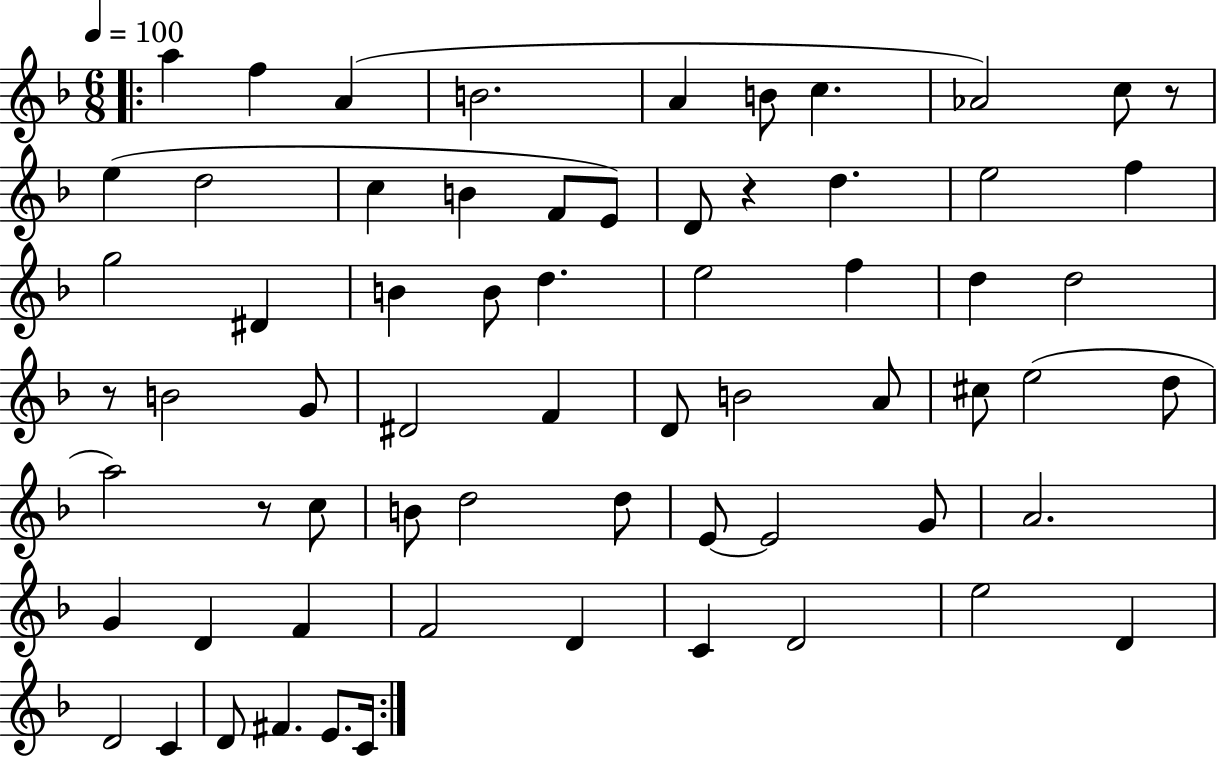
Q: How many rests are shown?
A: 4